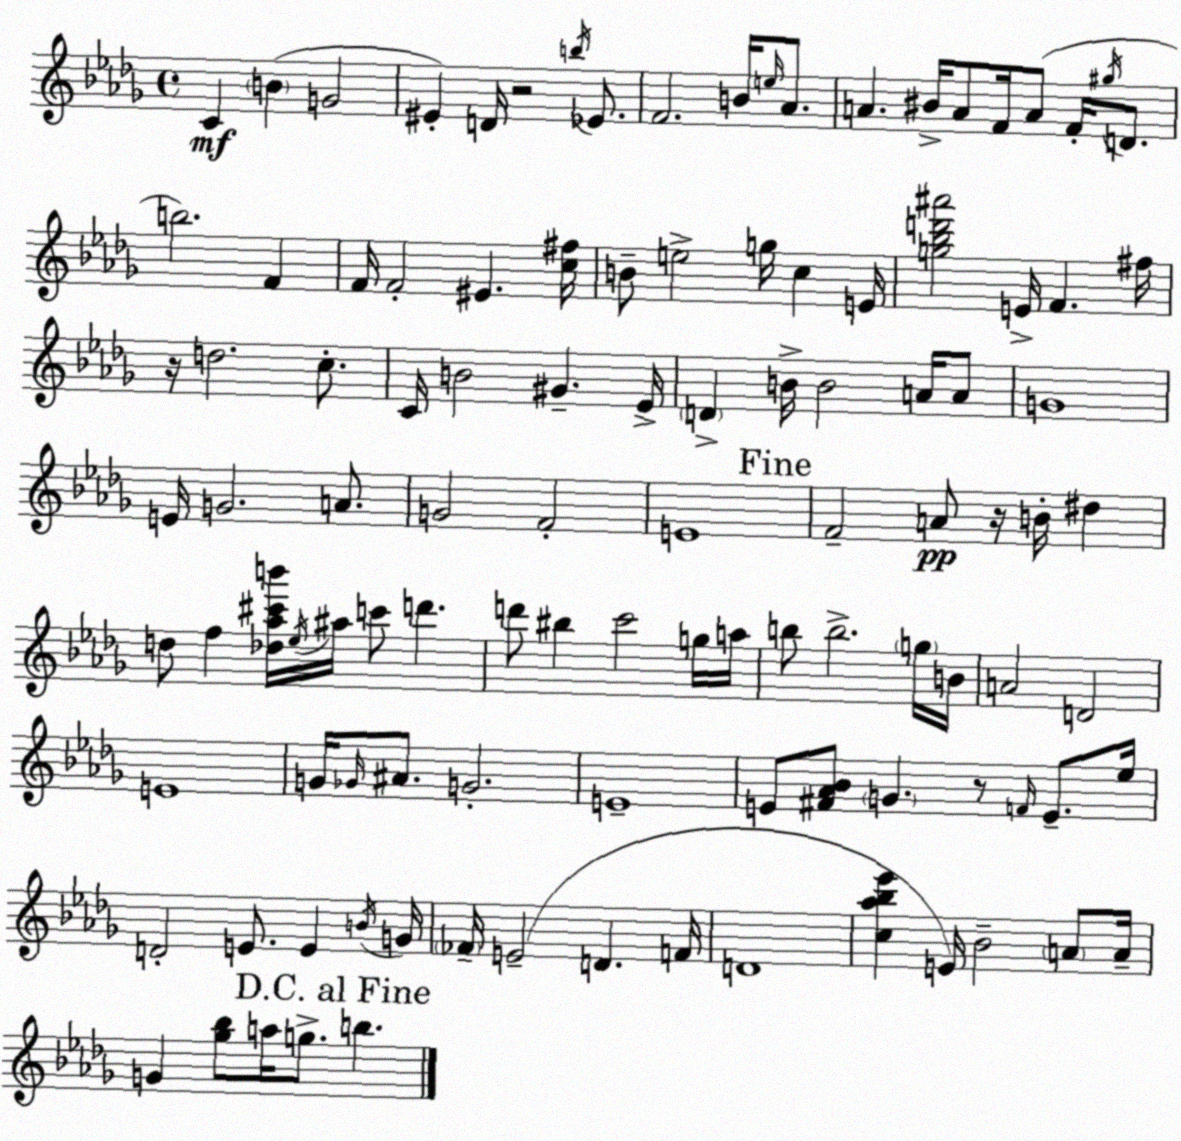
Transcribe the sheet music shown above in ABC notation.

X:1
T:
M:C
L:1/8
K:Bbm
!mf!C2 (=B2 =G4 | .^E2) =D/2 z4 {/=b/2} _E3/2 | F6 =B/2 {=e/2} A3/2 | =A3 !accent!^B/2 =A F/2 (=A .F/2 {/^g/2} =D3/2 |
=b6) F2 | F/2 .F4 ^E3 [c^f]/2 | !tenuto!=B !accent!=e4 =g/2 c2 =E/2 | [=gb=d'^a']4 !accent!=E/2 F3 ^f/2 |
z/2 =d6 .c3/2 | C/2 =B4 !tenuto!^G3 !accent!E/2 | !accent!=D2 !accent!=B/2 =B4 =A/2 =A | =G8 |
=E/2 =G6 =A3/2 | =G4 .F4 | =E8 "^Fine"| !tenuto!F4 !pp!=A z/2 .=B/2 ^d2 |
=d f2 [_da^c'=b']/2 {/e/2} ^a/2 =c' =d'3 | =d' ^b2 c'4 =g/2 =a/2 | =b !accent!=b6 =g/2 =B/2 | =A4 =D4 |
=E8 | =G/2 {_G/2} ^A3/2 .=G6 | !tenuto!=E8 | =E [^FAB] =G3 z {=F/2} !tenuto!=E3/2 _e/2 |
.=D4 =E3/2 =E2 {/=B/2} =G/2 | !tenuto!_F/2 (!tenuto!=E4 =D3 =F/2 | =D8 | [cabe']2 =E/2) !tenuto!B4 =A !tenuto!=A/2 |
=G2 [_gb] =a/2 !accent!=g3/2 =b3 "^D.C. al Fine"|]